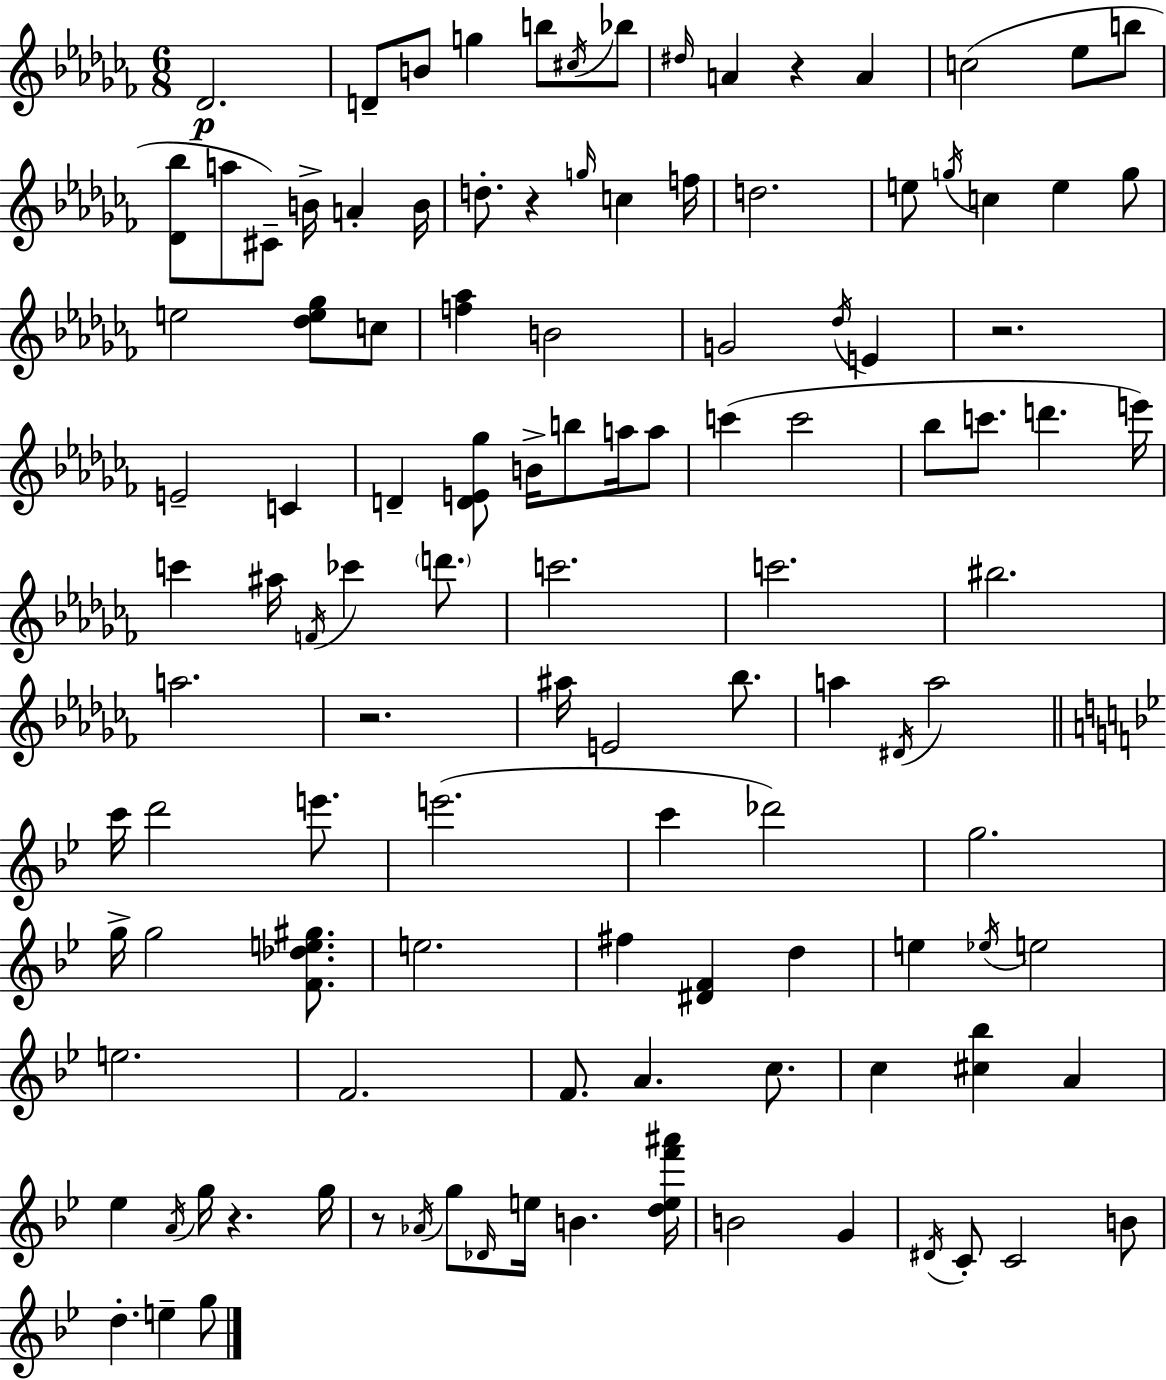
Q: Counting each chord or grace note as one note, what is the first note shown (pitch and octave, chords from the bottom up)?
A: Db4